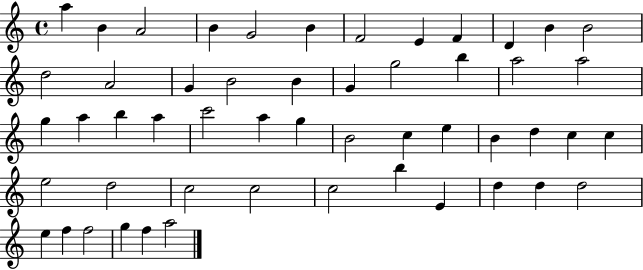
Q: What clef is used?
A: treble